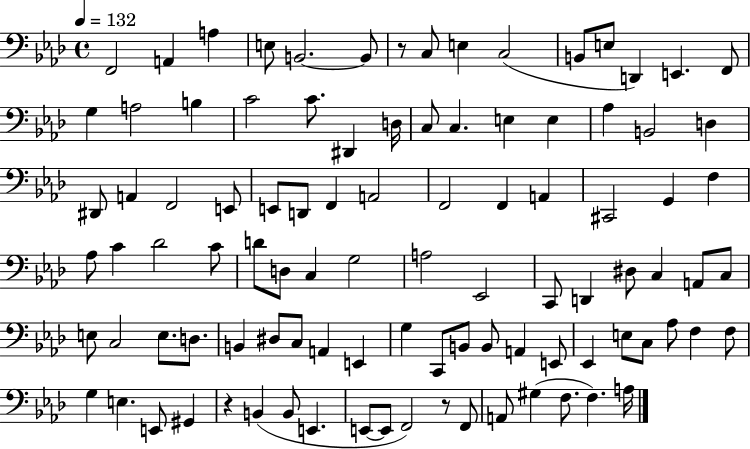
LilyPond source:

{
  \clef bass
  \time 4/4
  \defaultTimeSignature
  \key aes \major
  \tempo 4 = 132
  f,2 a,4 a4 | e8 b,2.~ b,8 | r8 c8 e4 c2( | b,8 e8 d,4) e,4. f,8 | \break g4 a2 b4 | c'2 c'8. dis,4 d16 | c8 c4. e4 e4 | aes4 b,2 d4 | \break dis,8 a,4 f,2 e,8 | e,8 d,8 f,4 a,2 | f,2 f,4 a,4 | cis,2 g,4 f4 | \break aes8 c'4 des'2 c'8 | d'8 d8 c4 g2 | a2 ees,2 | c,8 d,4 dis8 c4 a,8 c8 | \break e8 c2 e8. d8. | b,4 dis8 c8 a,4 e,4 | g4 c,8 b,8 b,8 a,4 e,8 | ees,4 e8 c8 aes8 f4 f8 | \break g4 e4. e,8 gis,4 | r4 b,4( b,8 e,4. | e,8~ e,8 f,2) r8 f,8 | a,8 gis4( f8. f4.) a16 | \break \bar "|."
}